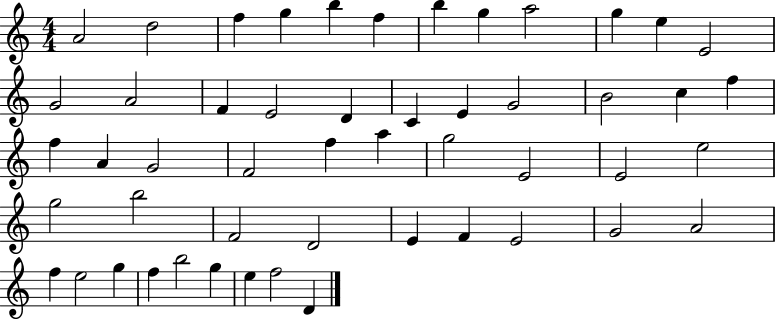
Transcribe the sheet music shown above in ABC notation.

X:1
T:
M:4/4
L:1/8
K:C
A4 d4 | f2 g2 b2 f2 | b2 g2 a4 | g2 e2 E4 |
G4 A4 | F2 E4 D2 | C2 E2 G4 | B4 c2 f2 |
f2 A2 G4 | F4 f2 a2 | g4 E4 | E4 e4 |
g4 b4 | F4 D4 | E2 F2 E4 | G4 A4 |
f2 e4 g2 | f2 b4 g2 | e2 f4 D2 |]